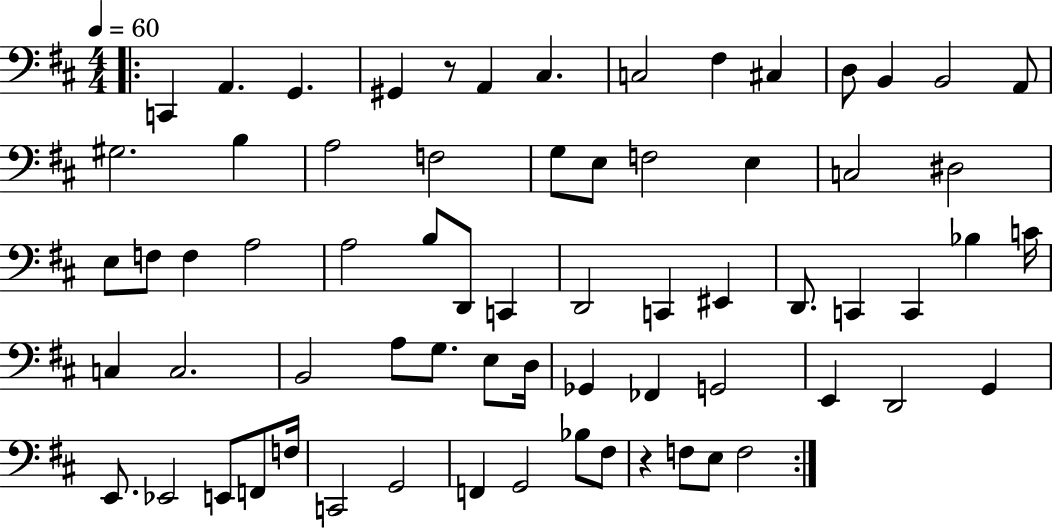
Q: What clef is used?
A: bass